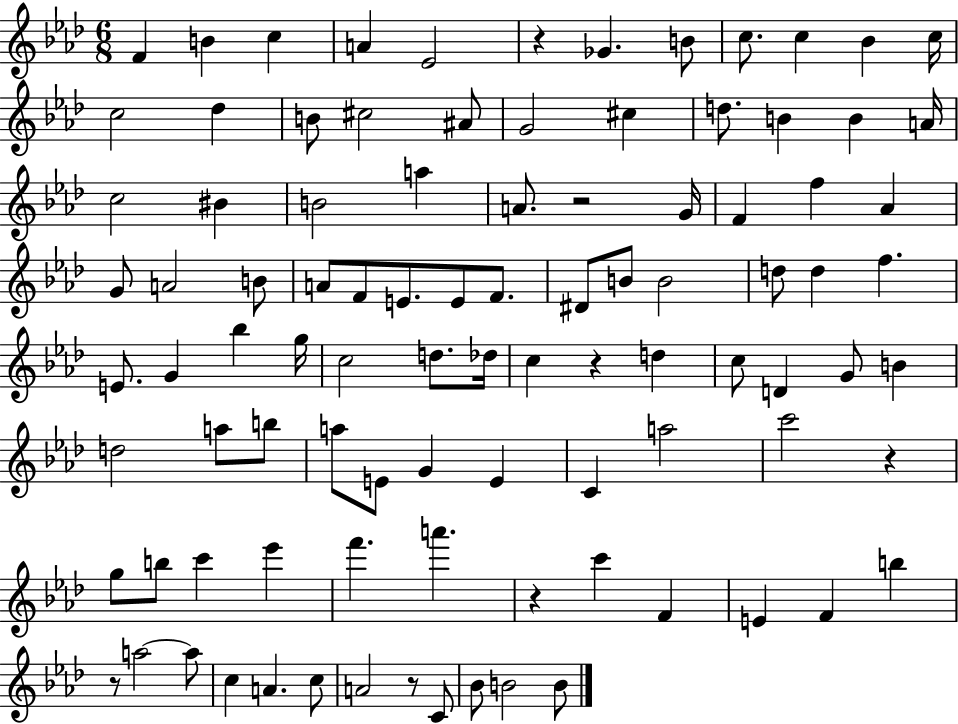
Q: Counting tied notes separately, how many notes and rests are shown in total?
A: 96